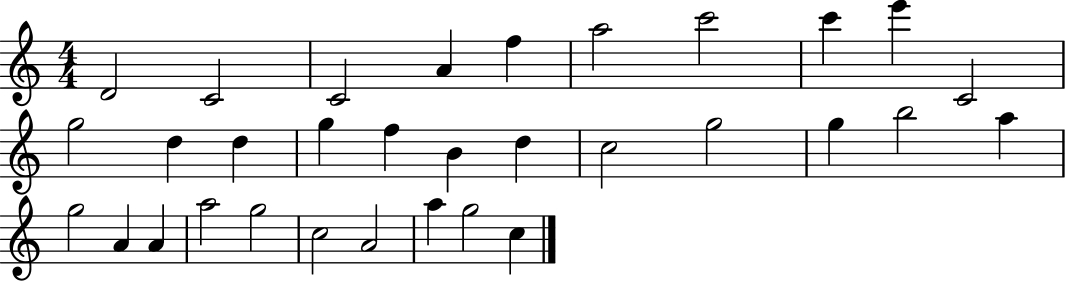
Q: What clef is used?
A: treble